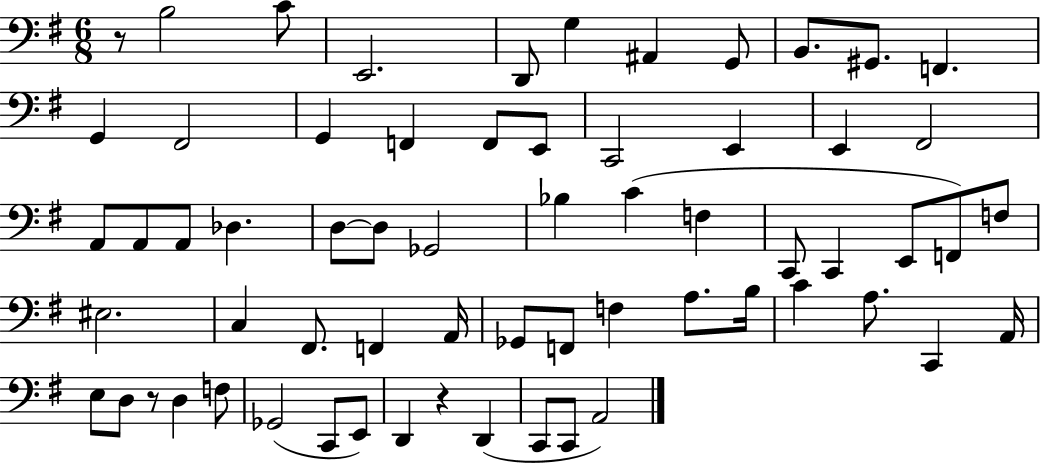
{
  \clef bass
  \numericTimeSignature
  \time 6/8
  \key g \major
  r8 b2 c'8 | e,2. | d,8 g4 ais,4 g,8 | b,8. gis,8. f,4. | \break g,4 fis,2 | g,4 f,4 f,8 e,8 | c,2 e,4 | e,4 fis,2 | \break a,8 a,8 a,8 des4. | d8~ d8 ges,2 | bes4 c'4( f4 | c,8 c,4 e,8 f,8) f8 | \break eis2. | c4 fis,8. f,4 a,16 | ges,8 f,8 f4 a8. b16 | c'4 a8. c,4 a,16 | \break e8 d8 r8 d4 f8 | ges,2( c,8 e,8) | d,4 r4 d,4( | c,8 c,8 a,2) | \break \bar "|."
}